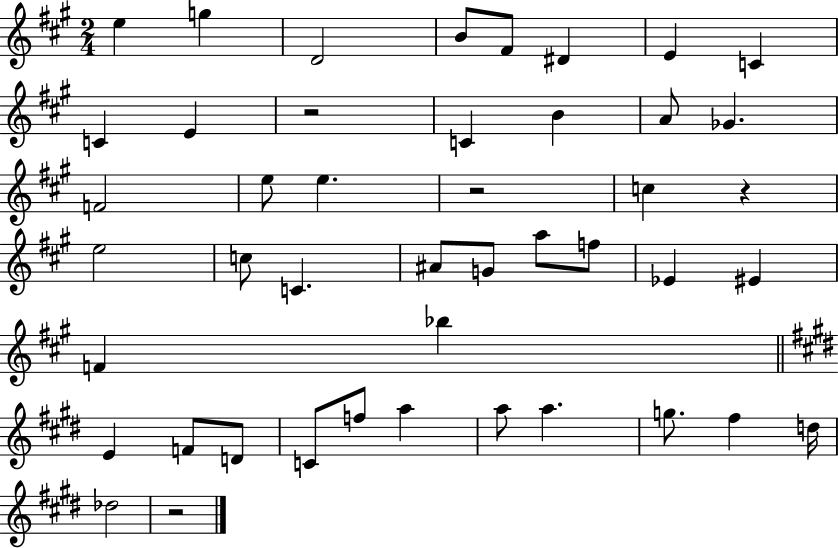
{
  \clef treble
  \numericTimeSignature
  \time 2/4
  \key a \major
  e''4 g''4 | d'2 | b'8 fis'8 dis'4 | e'4 c'4 | \break c'4 e'4 | r2 | c'4 b'4 | a'8 ges'4. | \break f'2 | e''8 e''4. | r2 | c''4 r4 | \break e''2 | c''8 c'4. | ais'8 g'8 a''8 f''8 | ees'4 eis'4 | \break f'4 bes''4 | \bar "||" \break \key e \major e'4 f'8 d'8 | c'8 f''8 a''4 | a''8 a''4. | g''8. fis''4 d''16 | \break des''2 | r2 | \bar "|."
}